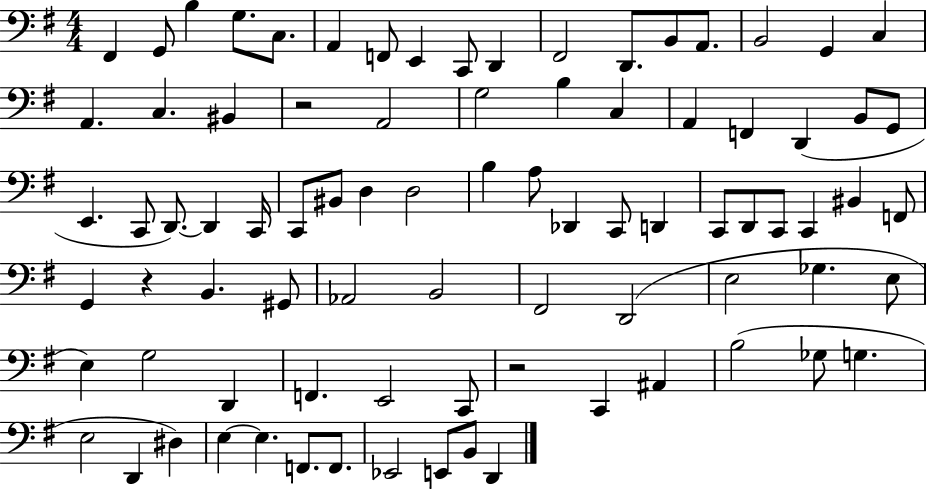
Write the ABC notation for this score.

X:1
T:
M:4/4
L:1/8
K:G clef=bass
F,,2 G,, B,2 G,3/2 C,3/2 | A,,2 =F,, E,,2 C,, D,,2 | F,,4 D,,3/2 B,, A,,3/2 | B,,4 G,,2 C,2 |
A,,3 C,3 ^B,,2 | z4 A,,4 | G,4 B,2 C,2 | A,,2 =F,,2 (D,,2 B,, G,, |
E,,3 C,, D,,3/2-) D,,2 C,,/2 | C,, ^B,, D,2 D,4 | B,2 A, _D,,2 C,, =D,,2 | C,, D,, C,, C,,2 ^B,,2 =F,, |
G,,2 z2 B,,3 ^G,, | _A,,4 B,,4 | F,,4 (D,,4 | E,4 _G,3 E, |
E,2) G,4 D,,2 | =F,,3 E,,4 C,, | z4 C,,2 ^A,,2 | (B,4 _G, =G,3 |
E,4 D,,2 ^D,2) | E,2- E,3 =F,,3/2 =F,,3/2 | _E,,4 =E,, B,, D,,2 |]